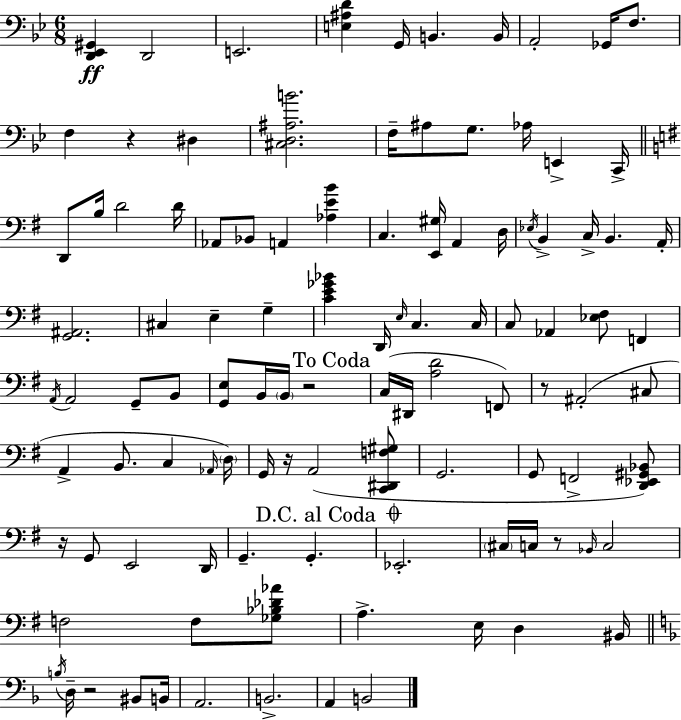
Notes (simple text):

[D2,Eb2,G#2]/q D2/h E2/h. [E3,A#3,D4]/q G2/s B2/q. B2/s A2/h Gb2/s F3/e. F3/q R/q D#3/q [C#3,D3,A#3,B4]/h. F3/s A#3/e G3/e. Ab3/s E2/q C2/s D2/e B3/s D4/h D4/s Ab2/e Bb2/e A2/q [Ab3,E4,B4]/q C3/q. [E2,G#3]/s A2/q D3/s {Eb3/s} B2/q C3/s B2/q. A2/s [G2,A#2]/h. C#3/q E3/q G3/q [C4,E4,Gb4,Bb4]/q D2/s {E3/s} C3/q. C3/s C3/e Ab2/q [Eb3,F#3]/e F2/q {A2/s} A2/h G2/e B2/e [G2,E3]/e B2/s B2/s R/h C3/s D#2/s [A3,D4]/h F2/e R/e A#2/h C#3/e A2/q B2/e. C3/q {Ab2/s} D3/s G2/s R/s A2/h [C2,D#2,F3,G#3]/e G2/h. G2/e F2/h [D2,Eb2,G#2,Bb2]/e R/s G2/e E2/h D2/s G2/q. G2/q. Eb2/h. C#3/s C3/s R/e {Bb2/s} C3/h F3/h F3/e [Gb3,Bb3,Db4,Ab4]/e A3/q. E3/s D3/q B#2/s {B3/s} D3/s R/h B#2/e B2/s A2/h. B2/h. A2/q B2/h